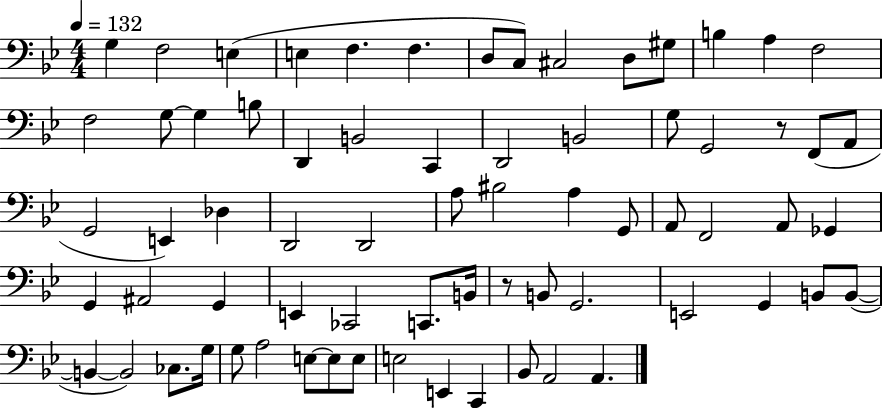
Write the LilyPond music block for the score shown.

{
  \clef bass
  \numericTimeSignature
  \time 4/4
  \key bes \major
  \tempo 4 = 132
  g4 f2 e4( | e4 f4. f4. | d8 c8) cis2 d8 gis8 | b4 a4 f2 | \break f2 g8~ g4 b8 | d,4 b,2 c,4 | d,2 b,2 | g8 g,2 r8 f,8( a,8 | \break g,2 e,4) des4 | d,2 d,2 | a8 bis2 a4 g,8 | a,8 f,2 a,8 ges,4 | \break g,4 ais,2 g,4 | e,4 ces,2 c,8. b,16 | r8 b,8 g,2. | e,2 g,4 b,8 b,8~( | \break b,4~ b,2) ces8. g16 | g8 a2 e8~ e8 e8 | e2 e,4 c,4 | bes,8 a,2 a,4. | \break \bar "|."
}